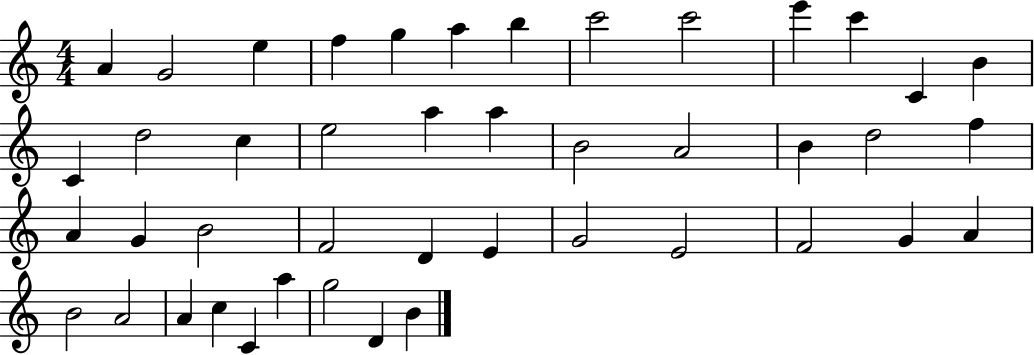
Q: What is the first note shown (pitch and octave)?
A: A4